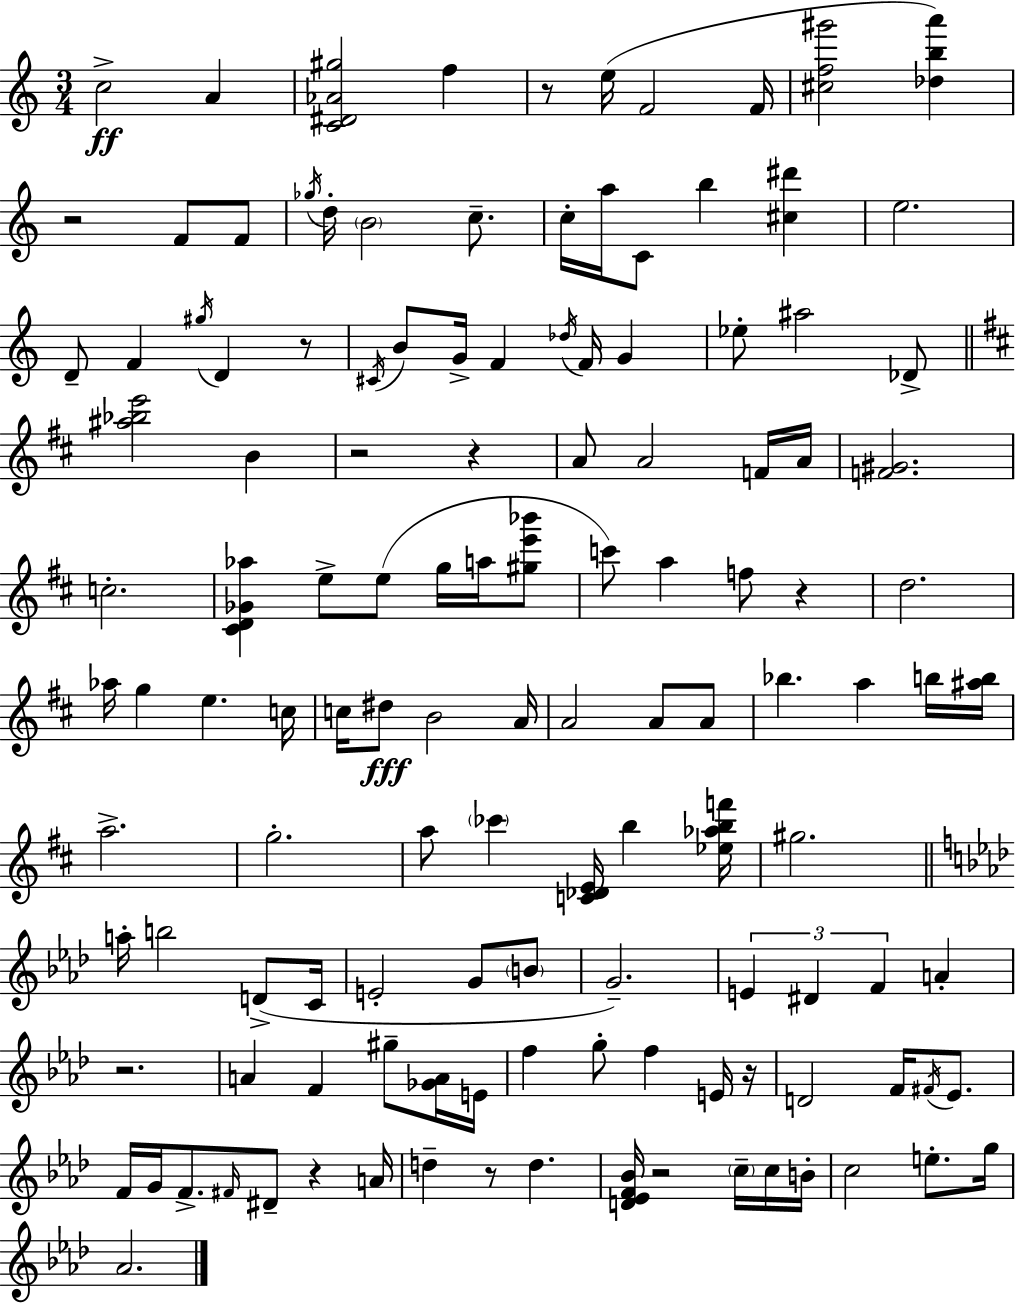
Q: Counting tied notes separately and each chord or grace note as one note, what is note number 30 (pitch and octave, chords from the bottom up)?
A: Db5